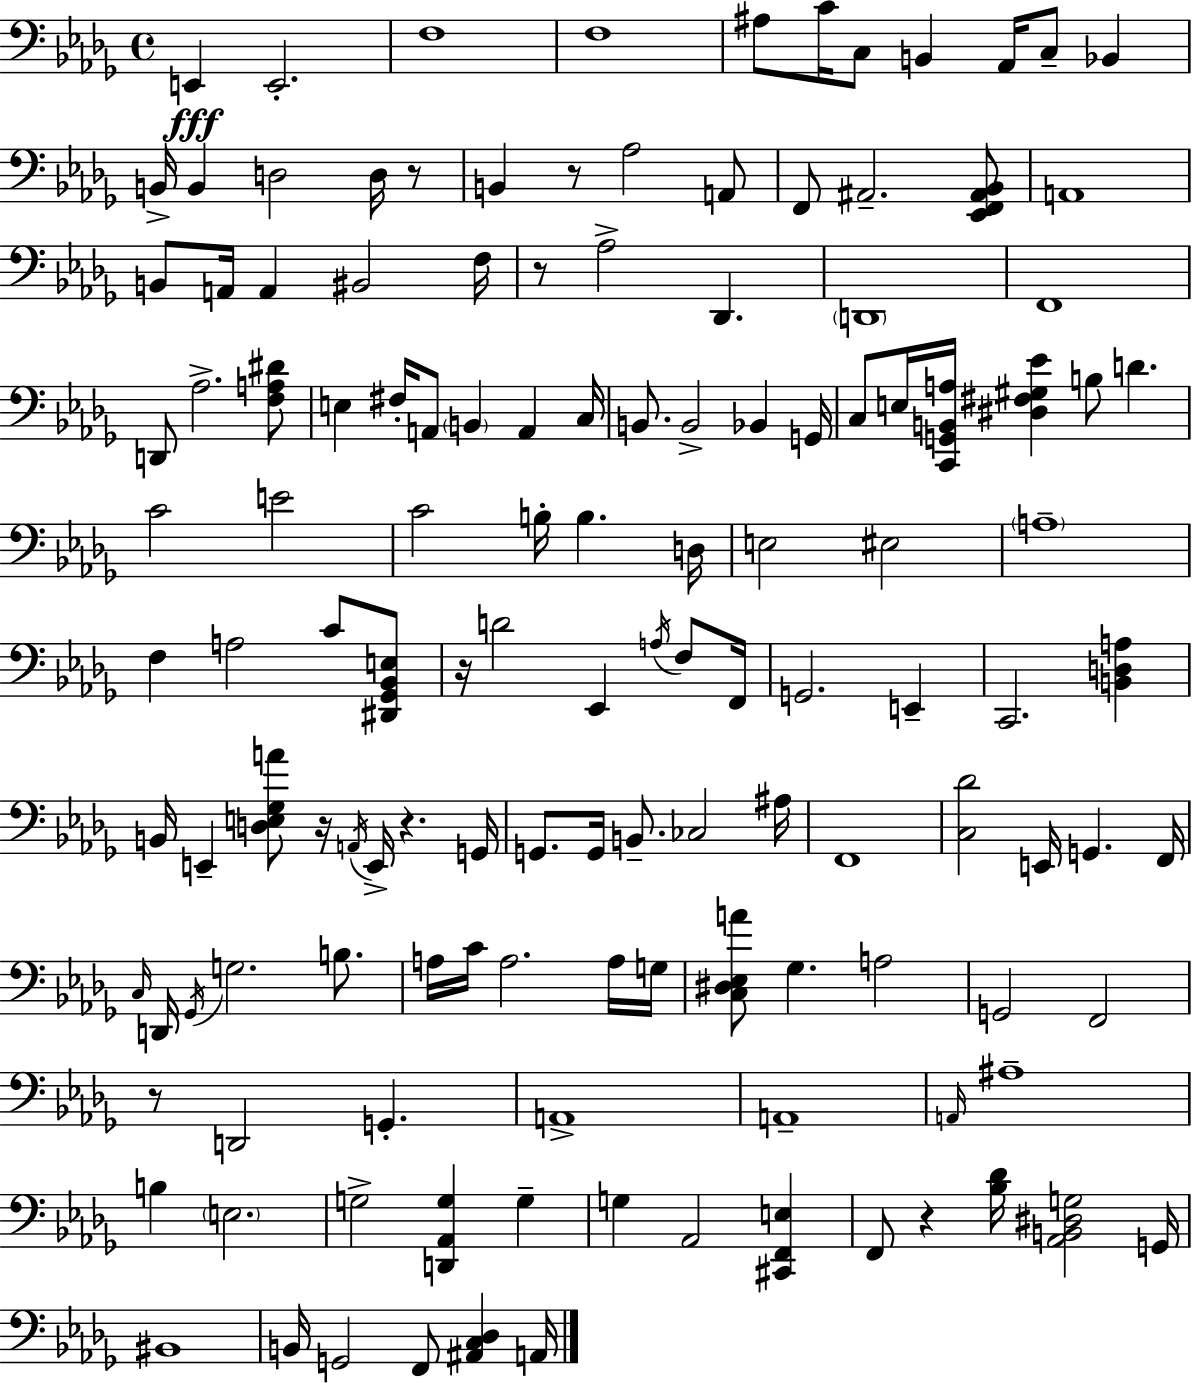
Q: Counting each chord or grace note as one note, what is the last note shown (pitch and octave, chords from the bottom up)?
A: A2